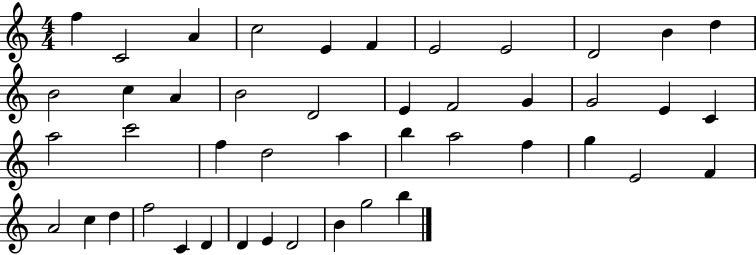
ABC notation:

X:1
T:
M:4/4
L:1/8
K:C
f2 C4 A2 | c4 E2 F2 | E4 E4 | D4 B2 d2 |
B4 c2 A2 | B4 D4 | E2 F4 G2 | G4 E2 C2 |
a4 c'4 | f2 d4 a2 | b2 a4 f2 | g2 E4 F2 |
A4 c2 d2 | f4 C2 D2 | D2 E2 D4 | B2 g4 b2 |]